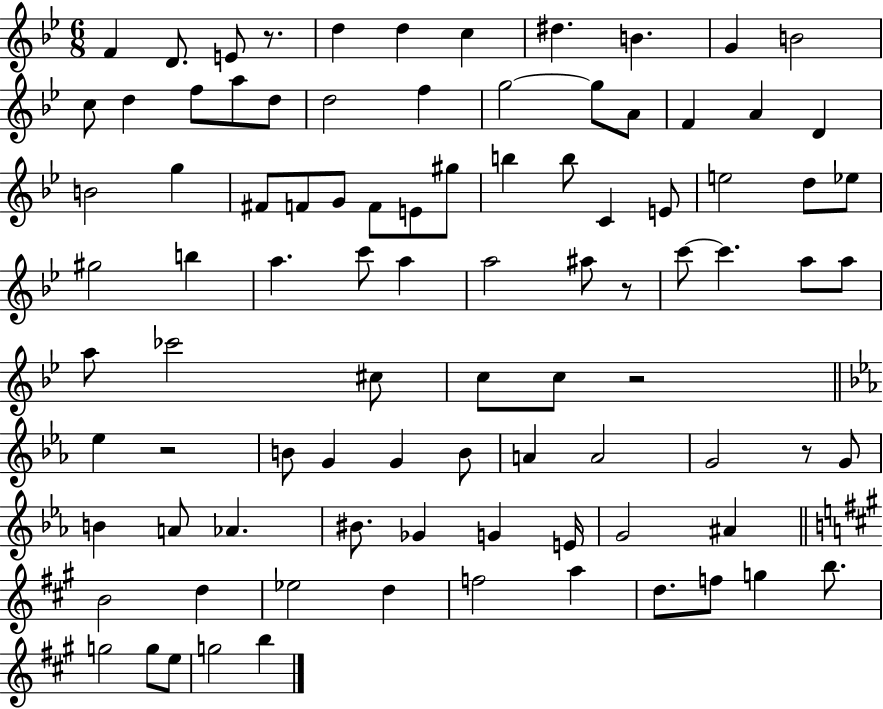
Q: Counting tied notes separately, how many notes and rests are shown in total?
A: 92